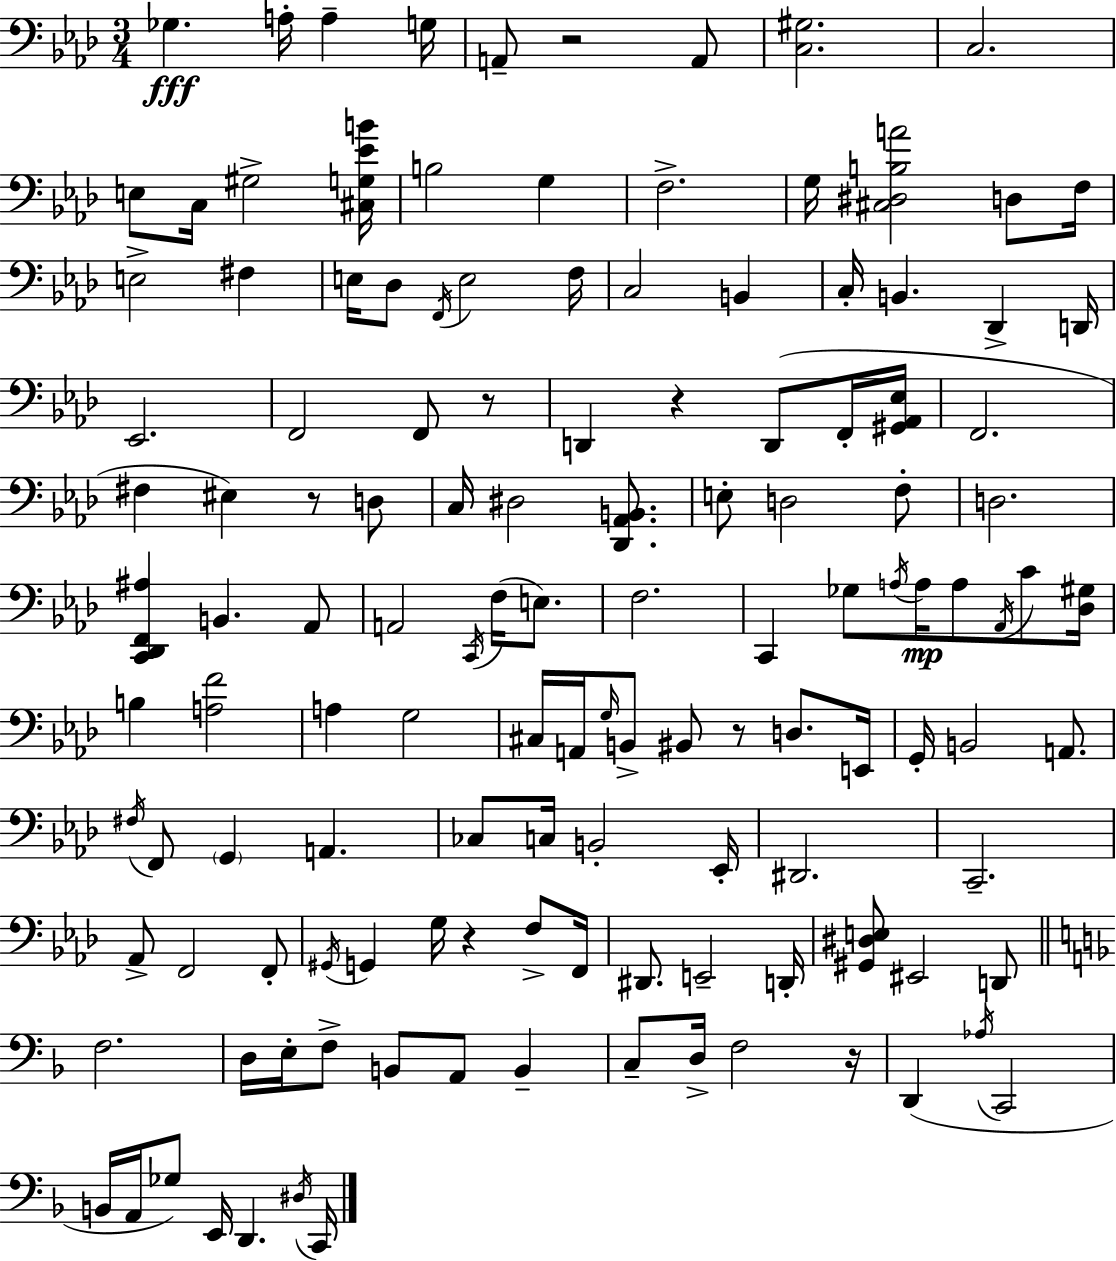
{
  \clef bass
  \numericTimeSignature
  \time 3/4
  \key f \minor
  ges4.\fff a16-. a4-- g16 | a,8-- r2 a,8 | <c gis>2. | c2. | \break e8 c16 gis2-> <cis g ees' b'>16 | b2 g4 | f2.-> | g16 <cis dis b a'>2 d8 f16 | \break e2-> fis4 | e16 des8 \acciaccatura { f,16 } e2 f16 | c2 b,4 | c16-. b,4. des,4-> d,16 | \break ees,2. | f,2 f,8 r8 | d,4 r4 d,8( f,16-. <gis, aes, ees>16 | f,2. | \break fis4 eis4) r8 d8 | c16 dis2 <des, aes, b,>8. | e8-. d2 f8-. | d2. | \break <c, des, f, ais>4 b,4. aes,8 | a,2 \acciaccatura { c,16 }( f16 e8.) | f2. | c,4 ges8 \acciaccatura { a16 } a16\mp a8 \acciaccatura { aes,16 } c'8 <des gis>16 | \break b4 <a f'>2 | a4 g2 | cis16 a,16 \grace { g16 } b,8-> bis,8 r8 d8. e,16 | g,16-. b,2 a,8. | \break \acciaccatura { fis16 } f,8 \parenthesize g,4 a,4. | ces8 c16 b,2-. ees,16-. | dis,2. | c,2.-- | \break aes,8-> f,2 f,8-. | \acciaccatura { gis,16 } g,4 g16 r4 f8-> f,16 | dis,8. e,2-- d,16-. | <gis, dis e>8 eis,2 d,8 | \break \bar "||" \break \key d \minor f2. | d16 e16-. f8-> b,8 a,8 b,4-- | c8-- d16-> f2 r16 | d,4( \acciaccatura { aes16 } c,2 | \break b,16 a,16 ges8) e,16 d,4. \acciaccatura { dis16 } c,16 | \bar "|."
}